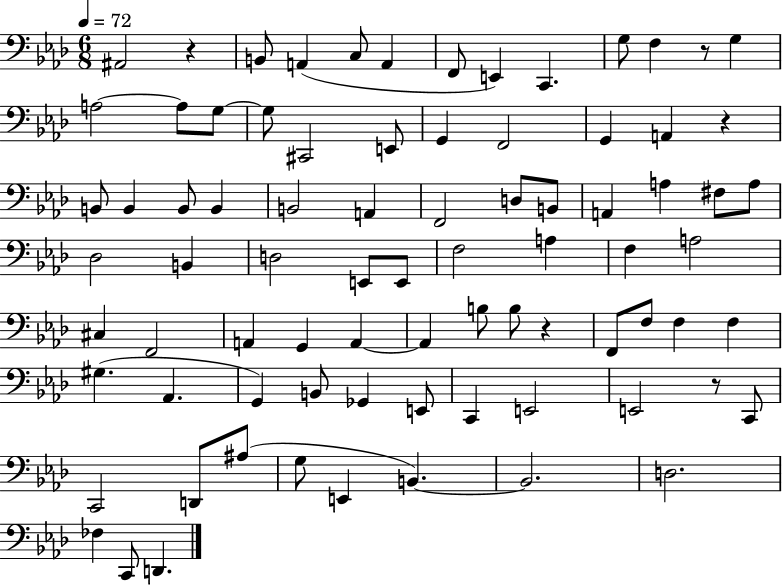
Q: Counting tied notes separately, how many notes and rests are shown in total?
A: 81